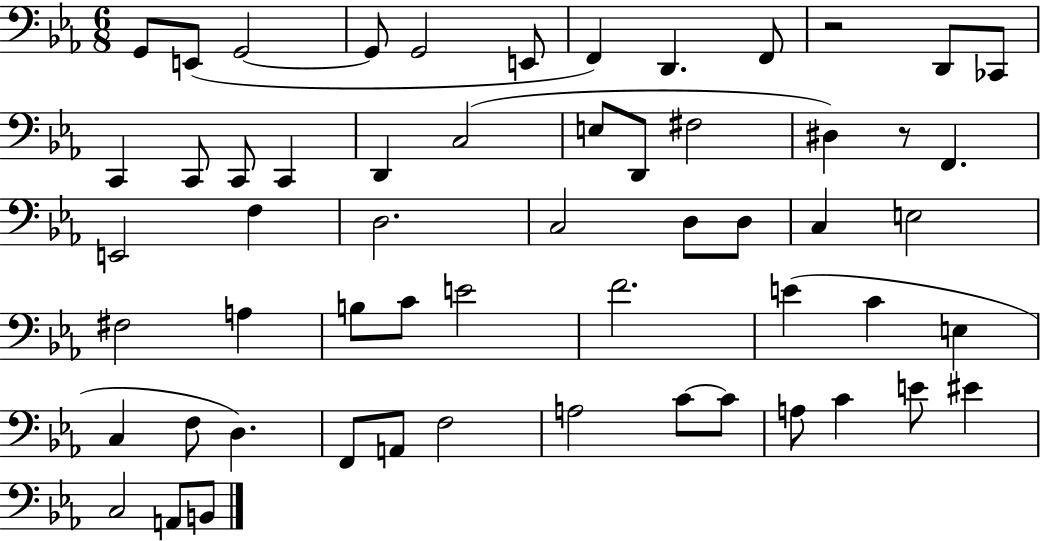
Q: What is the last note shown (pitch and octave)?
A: B2